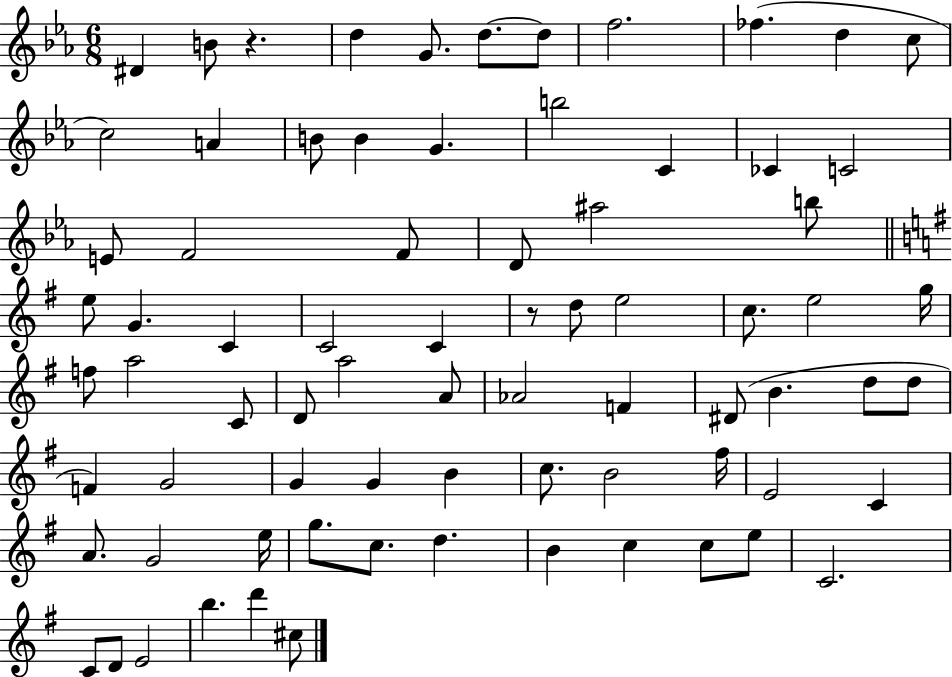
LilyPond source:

{
  \clef treble
  \numericTimeSignature
  \time 6/8
  \key ees \major
  dis'4 b'8 r4. | d''4 g'8. d''8.~ d''8 | f''2. | fes''4.( d''4 c''8 | \break c''2) a'4 | b'8 b'4 g'4. | b''2 c'4 | ces'4 c'2 | \break e'8 f'2 f'8 | d'8 ais''2 b''8 | \bar "||" \break \key g \major e''8 g'4. c'4 | c'2 c'4 | r8 d''8 e''2 | c''8. e''2 g''16 | \break f''8 a''2 c'8 | d'8 a''2 a'8 | aes'2 f'4 | dis'8( b'4. d''8 d''8 | \break f'4) g'2 | g'4 g'4 b'4 | c''8. b'2 fis''16 | e'2 c'4 | \break a'8. g'2 e''16 | g''8. c''8. d''4. | b'4 c''4 c''8 e''8 | c'2. | \break c'8 d'8 e'2 | b''4. d'''4 cis''8 | \bar "|."
}